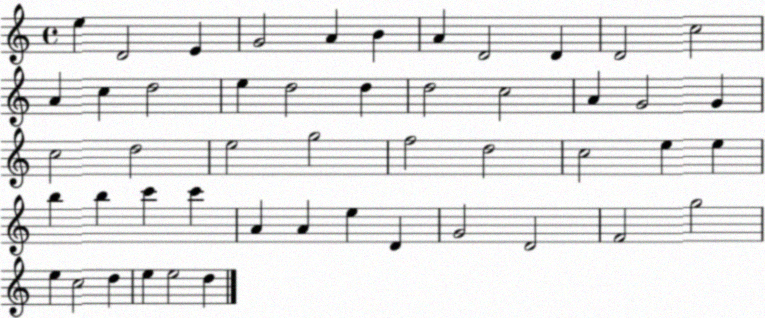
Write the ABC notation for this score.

X:1
T:
M:C
L:1/8
K:C
e2 D4 E2 | G4 A2 B2 | A2 D4 D2 | D4 c4 |
A2 c2 d4 | e2 d4 d2 | d4 c4 | A2 G4 G2 |
c4 d4 | e4 g4 | f4 d4 | c4 e2 e2 |
b2 b2 c'2 c'2 | A2 A2 e2 D2 | G4 D4 | F4 g4 |
e2 c4 d2 | e2 e4 d2 |]